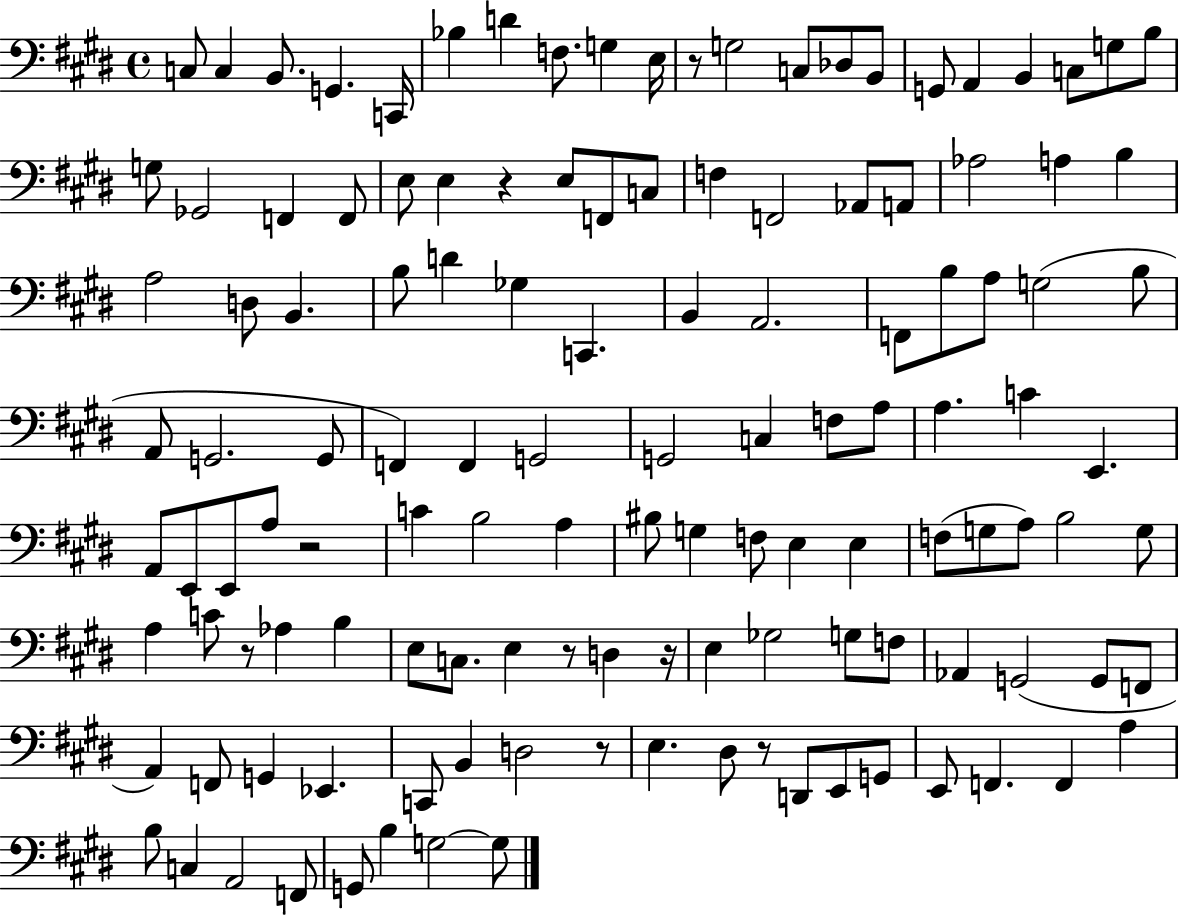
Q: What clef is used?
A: bass